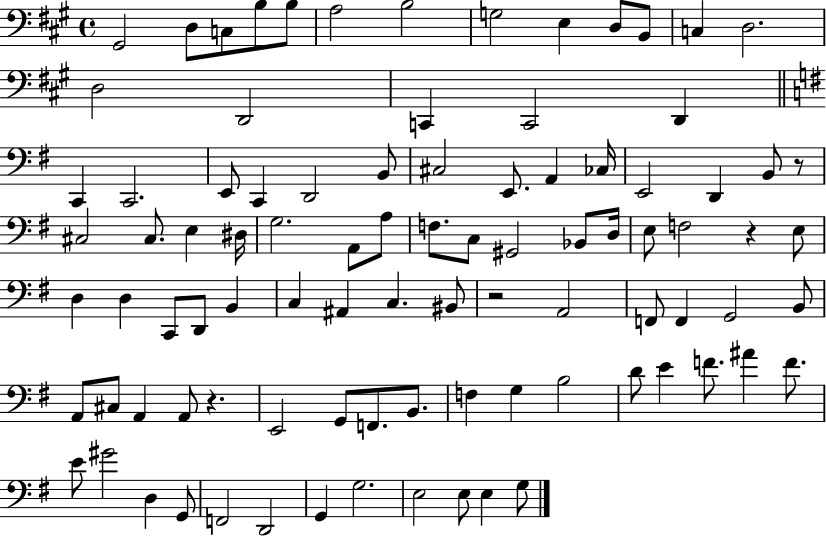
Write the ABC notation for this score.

X:1
T:
M:C
L:1/8
K:A clef=bass
G,,4 D, =C, B, B, | A,4 B,4 | =G,4 E,2 D, B,, | =C,2 D,6 |
D,4 D,,4 | =C,,2 =C,,4 D,,2 ||
K:G clef=bass
C,,2 C,,6 | E,, C,,2 D,,4 B,, | ^C,4 E,,3/2 A,,2 _C,/2 | E,,4 D,,2 B,, z |
^C,4 ^C,3/2 E,2 ^D,/2 | G,6 A,, A, | =F,3/2 C, ^G,,4 _B,, D,/2 | E, =F,4 z2 E, |
D,2 D,2 C,, D,, B,,2 | C,2 ^A,,2 C,3 ^B,, | z4 A,,4 | =F,, =F,,2 G,,4 B,, |
A,, ^C, A,,2 A,, z3 | E,,4 G,, =F,,3/2 B,,3/2 | =F,2 G,2 B,4 | D E2 =F3/2 ^A2 =F3/2 |
E ^G4 D,2 =G,, | =F,,4 D,,4 | G,,2 G,6 | E,4 E, E,2 G, |]